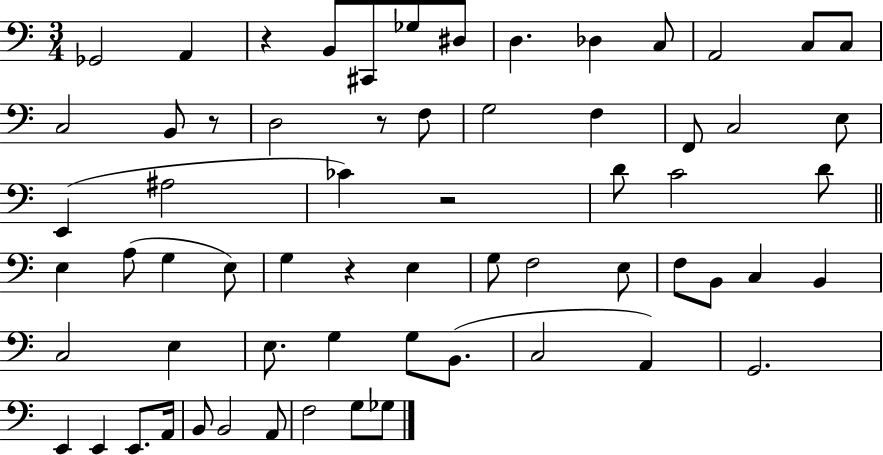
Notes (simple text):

Gb2/h A2/q R/q B2/e C#2/e Gb3/e D#3/e D3/q. Db3/q C3/e A2/h C3/e C3/e C3/h B2/e R/e D3/h R/e F3/e G3/h F3/q F2/e C3/h E3/e E2/q A#3/h Cb4/q R/h D4/e C4/h D4/e E3/q A3/e G3/q E3/e G3/q R/q E3/q G3/e F3/h E3/e F3/e B2/e C3/q B2/q C3/h E3/q E3/e. G3/q G3/e B2/e. C3/h A2/q G2/h. E2/q E2/q E2/e. A2/s B2/e B2/h A2/e F3/h G3/e Gb3/e